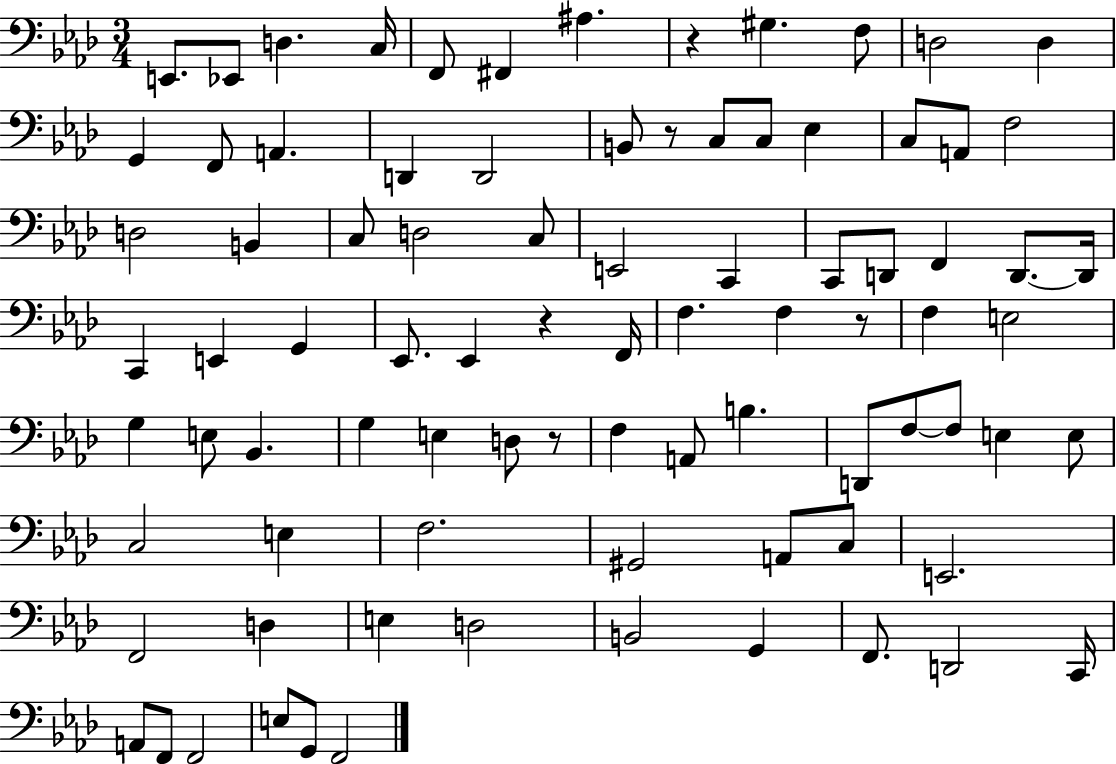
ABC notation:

X:1
T:
M:3/4
L:1/8
K:Ab clef=bass
=E,,3/2 _E,, =D,3 C,/2 | F,, ^F,,2 ^A,3 | z2 ^G,3 F, | =D,4 =D,2 |
G,,2 F,, =A,,3 | =D,,2 =D,,4 | =B,, z C, C, E,2 | C, =A,, F,4 |
=D,4 =B,,2 | C, =D,4 C, | =E,,4 C,,2 | C,, =D,, F,,2 =D,,3/2- =D,,/2 |
C,,2 =E,,2 G,,2 | E,,3/2 E,,2 z2 F,,/2 | F,3 F,2 z | F,2 =E,4 |
G,2 =E, B,,3 | G,2 =E,2 =D, z | F,2 =A,, =B,3 | =D,, F,- F, =E,2 =E, |
C,4 =E,2 | F,6 | ^G,,4 =A,, C, | =E,,6 |
F,,4 =D,2 | =E,2 =D,4 | =B,,4 G,,2 | F,,3/2 =D,,4 C,,/2 |
=A,, F,, F,,4 | =E, G,, F,,4 |]